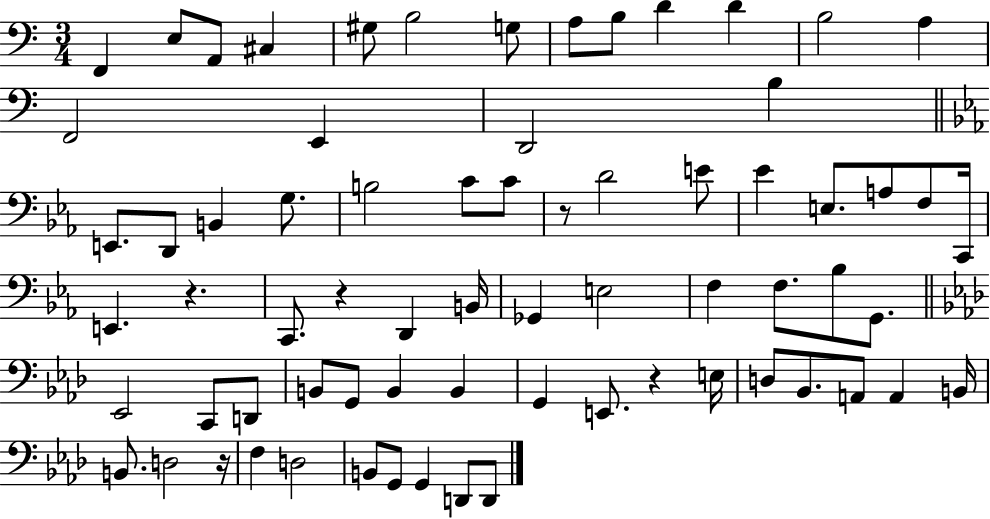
{
  \clef bass
  \numericTimeSignature
  \time 3/4
  \key c \major
  f,4 e8 a,8 cis4 | gis8 b2 g8 | a8 b8 d'4 d'4 | b2 a4 | \break f,2 e,4 | d,2 b4 | \bar "||" \break \key c \minor e,8. d,8 b,4 g8. | b2 c'8 c'8 | r8 d'2 e'8 | ees'4 e8. a8 f8 c,16 | \break e,4. r4. | c,8. r4 d,4 b,16 | ges,4 e2 | f4 f8. bes8 g,8. | \break \bar "||" \break \key aes \major ees,2 c,8 d,8 | b,8 g,8 b,4 b,4 | g,4 e,8. r4 e16 | d8 bes,8. a,8 a,4 b,16 | \break b,8. d2 r16 | f4 d2 | b,8 g,8 g,4 d,8 d,8 | \bar "|."
}